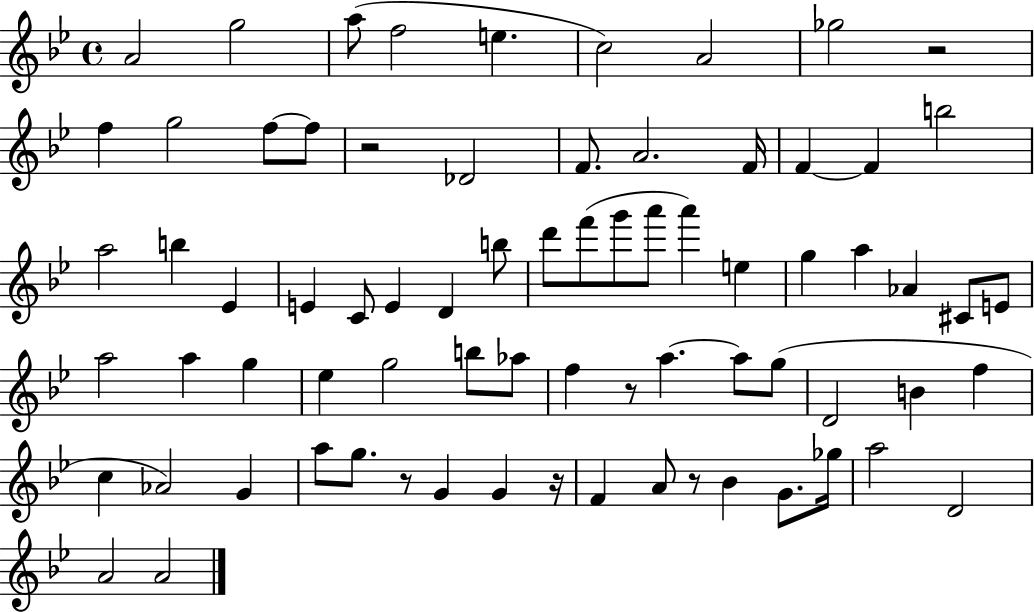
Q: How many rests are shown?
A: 6